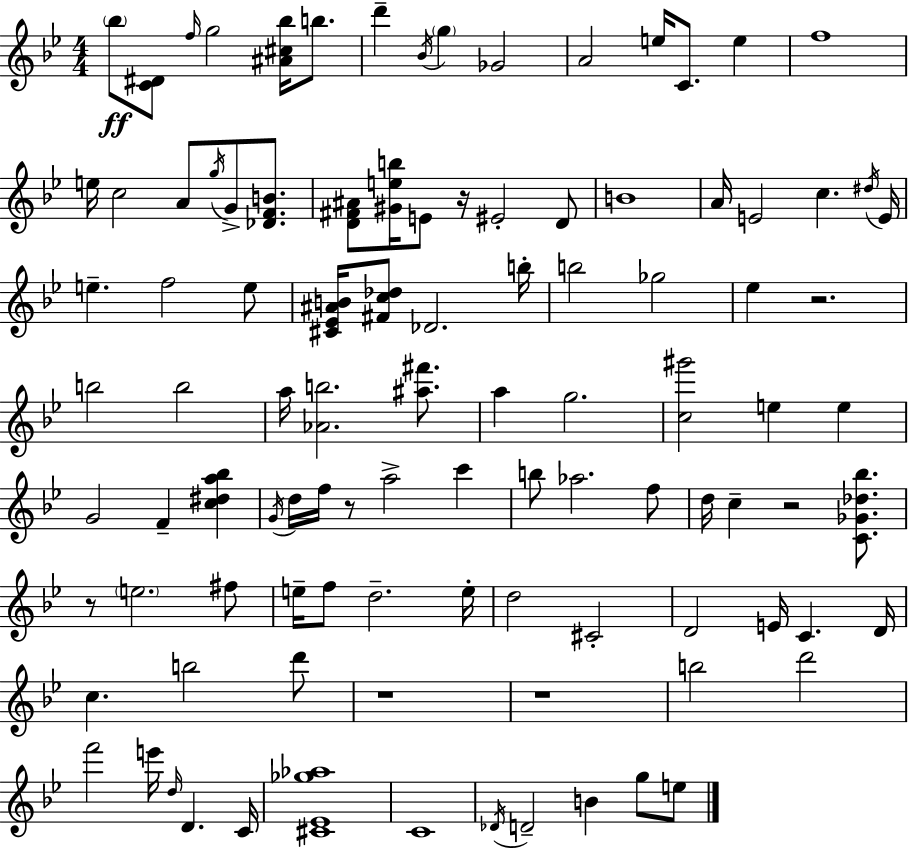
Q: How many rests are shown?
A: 7